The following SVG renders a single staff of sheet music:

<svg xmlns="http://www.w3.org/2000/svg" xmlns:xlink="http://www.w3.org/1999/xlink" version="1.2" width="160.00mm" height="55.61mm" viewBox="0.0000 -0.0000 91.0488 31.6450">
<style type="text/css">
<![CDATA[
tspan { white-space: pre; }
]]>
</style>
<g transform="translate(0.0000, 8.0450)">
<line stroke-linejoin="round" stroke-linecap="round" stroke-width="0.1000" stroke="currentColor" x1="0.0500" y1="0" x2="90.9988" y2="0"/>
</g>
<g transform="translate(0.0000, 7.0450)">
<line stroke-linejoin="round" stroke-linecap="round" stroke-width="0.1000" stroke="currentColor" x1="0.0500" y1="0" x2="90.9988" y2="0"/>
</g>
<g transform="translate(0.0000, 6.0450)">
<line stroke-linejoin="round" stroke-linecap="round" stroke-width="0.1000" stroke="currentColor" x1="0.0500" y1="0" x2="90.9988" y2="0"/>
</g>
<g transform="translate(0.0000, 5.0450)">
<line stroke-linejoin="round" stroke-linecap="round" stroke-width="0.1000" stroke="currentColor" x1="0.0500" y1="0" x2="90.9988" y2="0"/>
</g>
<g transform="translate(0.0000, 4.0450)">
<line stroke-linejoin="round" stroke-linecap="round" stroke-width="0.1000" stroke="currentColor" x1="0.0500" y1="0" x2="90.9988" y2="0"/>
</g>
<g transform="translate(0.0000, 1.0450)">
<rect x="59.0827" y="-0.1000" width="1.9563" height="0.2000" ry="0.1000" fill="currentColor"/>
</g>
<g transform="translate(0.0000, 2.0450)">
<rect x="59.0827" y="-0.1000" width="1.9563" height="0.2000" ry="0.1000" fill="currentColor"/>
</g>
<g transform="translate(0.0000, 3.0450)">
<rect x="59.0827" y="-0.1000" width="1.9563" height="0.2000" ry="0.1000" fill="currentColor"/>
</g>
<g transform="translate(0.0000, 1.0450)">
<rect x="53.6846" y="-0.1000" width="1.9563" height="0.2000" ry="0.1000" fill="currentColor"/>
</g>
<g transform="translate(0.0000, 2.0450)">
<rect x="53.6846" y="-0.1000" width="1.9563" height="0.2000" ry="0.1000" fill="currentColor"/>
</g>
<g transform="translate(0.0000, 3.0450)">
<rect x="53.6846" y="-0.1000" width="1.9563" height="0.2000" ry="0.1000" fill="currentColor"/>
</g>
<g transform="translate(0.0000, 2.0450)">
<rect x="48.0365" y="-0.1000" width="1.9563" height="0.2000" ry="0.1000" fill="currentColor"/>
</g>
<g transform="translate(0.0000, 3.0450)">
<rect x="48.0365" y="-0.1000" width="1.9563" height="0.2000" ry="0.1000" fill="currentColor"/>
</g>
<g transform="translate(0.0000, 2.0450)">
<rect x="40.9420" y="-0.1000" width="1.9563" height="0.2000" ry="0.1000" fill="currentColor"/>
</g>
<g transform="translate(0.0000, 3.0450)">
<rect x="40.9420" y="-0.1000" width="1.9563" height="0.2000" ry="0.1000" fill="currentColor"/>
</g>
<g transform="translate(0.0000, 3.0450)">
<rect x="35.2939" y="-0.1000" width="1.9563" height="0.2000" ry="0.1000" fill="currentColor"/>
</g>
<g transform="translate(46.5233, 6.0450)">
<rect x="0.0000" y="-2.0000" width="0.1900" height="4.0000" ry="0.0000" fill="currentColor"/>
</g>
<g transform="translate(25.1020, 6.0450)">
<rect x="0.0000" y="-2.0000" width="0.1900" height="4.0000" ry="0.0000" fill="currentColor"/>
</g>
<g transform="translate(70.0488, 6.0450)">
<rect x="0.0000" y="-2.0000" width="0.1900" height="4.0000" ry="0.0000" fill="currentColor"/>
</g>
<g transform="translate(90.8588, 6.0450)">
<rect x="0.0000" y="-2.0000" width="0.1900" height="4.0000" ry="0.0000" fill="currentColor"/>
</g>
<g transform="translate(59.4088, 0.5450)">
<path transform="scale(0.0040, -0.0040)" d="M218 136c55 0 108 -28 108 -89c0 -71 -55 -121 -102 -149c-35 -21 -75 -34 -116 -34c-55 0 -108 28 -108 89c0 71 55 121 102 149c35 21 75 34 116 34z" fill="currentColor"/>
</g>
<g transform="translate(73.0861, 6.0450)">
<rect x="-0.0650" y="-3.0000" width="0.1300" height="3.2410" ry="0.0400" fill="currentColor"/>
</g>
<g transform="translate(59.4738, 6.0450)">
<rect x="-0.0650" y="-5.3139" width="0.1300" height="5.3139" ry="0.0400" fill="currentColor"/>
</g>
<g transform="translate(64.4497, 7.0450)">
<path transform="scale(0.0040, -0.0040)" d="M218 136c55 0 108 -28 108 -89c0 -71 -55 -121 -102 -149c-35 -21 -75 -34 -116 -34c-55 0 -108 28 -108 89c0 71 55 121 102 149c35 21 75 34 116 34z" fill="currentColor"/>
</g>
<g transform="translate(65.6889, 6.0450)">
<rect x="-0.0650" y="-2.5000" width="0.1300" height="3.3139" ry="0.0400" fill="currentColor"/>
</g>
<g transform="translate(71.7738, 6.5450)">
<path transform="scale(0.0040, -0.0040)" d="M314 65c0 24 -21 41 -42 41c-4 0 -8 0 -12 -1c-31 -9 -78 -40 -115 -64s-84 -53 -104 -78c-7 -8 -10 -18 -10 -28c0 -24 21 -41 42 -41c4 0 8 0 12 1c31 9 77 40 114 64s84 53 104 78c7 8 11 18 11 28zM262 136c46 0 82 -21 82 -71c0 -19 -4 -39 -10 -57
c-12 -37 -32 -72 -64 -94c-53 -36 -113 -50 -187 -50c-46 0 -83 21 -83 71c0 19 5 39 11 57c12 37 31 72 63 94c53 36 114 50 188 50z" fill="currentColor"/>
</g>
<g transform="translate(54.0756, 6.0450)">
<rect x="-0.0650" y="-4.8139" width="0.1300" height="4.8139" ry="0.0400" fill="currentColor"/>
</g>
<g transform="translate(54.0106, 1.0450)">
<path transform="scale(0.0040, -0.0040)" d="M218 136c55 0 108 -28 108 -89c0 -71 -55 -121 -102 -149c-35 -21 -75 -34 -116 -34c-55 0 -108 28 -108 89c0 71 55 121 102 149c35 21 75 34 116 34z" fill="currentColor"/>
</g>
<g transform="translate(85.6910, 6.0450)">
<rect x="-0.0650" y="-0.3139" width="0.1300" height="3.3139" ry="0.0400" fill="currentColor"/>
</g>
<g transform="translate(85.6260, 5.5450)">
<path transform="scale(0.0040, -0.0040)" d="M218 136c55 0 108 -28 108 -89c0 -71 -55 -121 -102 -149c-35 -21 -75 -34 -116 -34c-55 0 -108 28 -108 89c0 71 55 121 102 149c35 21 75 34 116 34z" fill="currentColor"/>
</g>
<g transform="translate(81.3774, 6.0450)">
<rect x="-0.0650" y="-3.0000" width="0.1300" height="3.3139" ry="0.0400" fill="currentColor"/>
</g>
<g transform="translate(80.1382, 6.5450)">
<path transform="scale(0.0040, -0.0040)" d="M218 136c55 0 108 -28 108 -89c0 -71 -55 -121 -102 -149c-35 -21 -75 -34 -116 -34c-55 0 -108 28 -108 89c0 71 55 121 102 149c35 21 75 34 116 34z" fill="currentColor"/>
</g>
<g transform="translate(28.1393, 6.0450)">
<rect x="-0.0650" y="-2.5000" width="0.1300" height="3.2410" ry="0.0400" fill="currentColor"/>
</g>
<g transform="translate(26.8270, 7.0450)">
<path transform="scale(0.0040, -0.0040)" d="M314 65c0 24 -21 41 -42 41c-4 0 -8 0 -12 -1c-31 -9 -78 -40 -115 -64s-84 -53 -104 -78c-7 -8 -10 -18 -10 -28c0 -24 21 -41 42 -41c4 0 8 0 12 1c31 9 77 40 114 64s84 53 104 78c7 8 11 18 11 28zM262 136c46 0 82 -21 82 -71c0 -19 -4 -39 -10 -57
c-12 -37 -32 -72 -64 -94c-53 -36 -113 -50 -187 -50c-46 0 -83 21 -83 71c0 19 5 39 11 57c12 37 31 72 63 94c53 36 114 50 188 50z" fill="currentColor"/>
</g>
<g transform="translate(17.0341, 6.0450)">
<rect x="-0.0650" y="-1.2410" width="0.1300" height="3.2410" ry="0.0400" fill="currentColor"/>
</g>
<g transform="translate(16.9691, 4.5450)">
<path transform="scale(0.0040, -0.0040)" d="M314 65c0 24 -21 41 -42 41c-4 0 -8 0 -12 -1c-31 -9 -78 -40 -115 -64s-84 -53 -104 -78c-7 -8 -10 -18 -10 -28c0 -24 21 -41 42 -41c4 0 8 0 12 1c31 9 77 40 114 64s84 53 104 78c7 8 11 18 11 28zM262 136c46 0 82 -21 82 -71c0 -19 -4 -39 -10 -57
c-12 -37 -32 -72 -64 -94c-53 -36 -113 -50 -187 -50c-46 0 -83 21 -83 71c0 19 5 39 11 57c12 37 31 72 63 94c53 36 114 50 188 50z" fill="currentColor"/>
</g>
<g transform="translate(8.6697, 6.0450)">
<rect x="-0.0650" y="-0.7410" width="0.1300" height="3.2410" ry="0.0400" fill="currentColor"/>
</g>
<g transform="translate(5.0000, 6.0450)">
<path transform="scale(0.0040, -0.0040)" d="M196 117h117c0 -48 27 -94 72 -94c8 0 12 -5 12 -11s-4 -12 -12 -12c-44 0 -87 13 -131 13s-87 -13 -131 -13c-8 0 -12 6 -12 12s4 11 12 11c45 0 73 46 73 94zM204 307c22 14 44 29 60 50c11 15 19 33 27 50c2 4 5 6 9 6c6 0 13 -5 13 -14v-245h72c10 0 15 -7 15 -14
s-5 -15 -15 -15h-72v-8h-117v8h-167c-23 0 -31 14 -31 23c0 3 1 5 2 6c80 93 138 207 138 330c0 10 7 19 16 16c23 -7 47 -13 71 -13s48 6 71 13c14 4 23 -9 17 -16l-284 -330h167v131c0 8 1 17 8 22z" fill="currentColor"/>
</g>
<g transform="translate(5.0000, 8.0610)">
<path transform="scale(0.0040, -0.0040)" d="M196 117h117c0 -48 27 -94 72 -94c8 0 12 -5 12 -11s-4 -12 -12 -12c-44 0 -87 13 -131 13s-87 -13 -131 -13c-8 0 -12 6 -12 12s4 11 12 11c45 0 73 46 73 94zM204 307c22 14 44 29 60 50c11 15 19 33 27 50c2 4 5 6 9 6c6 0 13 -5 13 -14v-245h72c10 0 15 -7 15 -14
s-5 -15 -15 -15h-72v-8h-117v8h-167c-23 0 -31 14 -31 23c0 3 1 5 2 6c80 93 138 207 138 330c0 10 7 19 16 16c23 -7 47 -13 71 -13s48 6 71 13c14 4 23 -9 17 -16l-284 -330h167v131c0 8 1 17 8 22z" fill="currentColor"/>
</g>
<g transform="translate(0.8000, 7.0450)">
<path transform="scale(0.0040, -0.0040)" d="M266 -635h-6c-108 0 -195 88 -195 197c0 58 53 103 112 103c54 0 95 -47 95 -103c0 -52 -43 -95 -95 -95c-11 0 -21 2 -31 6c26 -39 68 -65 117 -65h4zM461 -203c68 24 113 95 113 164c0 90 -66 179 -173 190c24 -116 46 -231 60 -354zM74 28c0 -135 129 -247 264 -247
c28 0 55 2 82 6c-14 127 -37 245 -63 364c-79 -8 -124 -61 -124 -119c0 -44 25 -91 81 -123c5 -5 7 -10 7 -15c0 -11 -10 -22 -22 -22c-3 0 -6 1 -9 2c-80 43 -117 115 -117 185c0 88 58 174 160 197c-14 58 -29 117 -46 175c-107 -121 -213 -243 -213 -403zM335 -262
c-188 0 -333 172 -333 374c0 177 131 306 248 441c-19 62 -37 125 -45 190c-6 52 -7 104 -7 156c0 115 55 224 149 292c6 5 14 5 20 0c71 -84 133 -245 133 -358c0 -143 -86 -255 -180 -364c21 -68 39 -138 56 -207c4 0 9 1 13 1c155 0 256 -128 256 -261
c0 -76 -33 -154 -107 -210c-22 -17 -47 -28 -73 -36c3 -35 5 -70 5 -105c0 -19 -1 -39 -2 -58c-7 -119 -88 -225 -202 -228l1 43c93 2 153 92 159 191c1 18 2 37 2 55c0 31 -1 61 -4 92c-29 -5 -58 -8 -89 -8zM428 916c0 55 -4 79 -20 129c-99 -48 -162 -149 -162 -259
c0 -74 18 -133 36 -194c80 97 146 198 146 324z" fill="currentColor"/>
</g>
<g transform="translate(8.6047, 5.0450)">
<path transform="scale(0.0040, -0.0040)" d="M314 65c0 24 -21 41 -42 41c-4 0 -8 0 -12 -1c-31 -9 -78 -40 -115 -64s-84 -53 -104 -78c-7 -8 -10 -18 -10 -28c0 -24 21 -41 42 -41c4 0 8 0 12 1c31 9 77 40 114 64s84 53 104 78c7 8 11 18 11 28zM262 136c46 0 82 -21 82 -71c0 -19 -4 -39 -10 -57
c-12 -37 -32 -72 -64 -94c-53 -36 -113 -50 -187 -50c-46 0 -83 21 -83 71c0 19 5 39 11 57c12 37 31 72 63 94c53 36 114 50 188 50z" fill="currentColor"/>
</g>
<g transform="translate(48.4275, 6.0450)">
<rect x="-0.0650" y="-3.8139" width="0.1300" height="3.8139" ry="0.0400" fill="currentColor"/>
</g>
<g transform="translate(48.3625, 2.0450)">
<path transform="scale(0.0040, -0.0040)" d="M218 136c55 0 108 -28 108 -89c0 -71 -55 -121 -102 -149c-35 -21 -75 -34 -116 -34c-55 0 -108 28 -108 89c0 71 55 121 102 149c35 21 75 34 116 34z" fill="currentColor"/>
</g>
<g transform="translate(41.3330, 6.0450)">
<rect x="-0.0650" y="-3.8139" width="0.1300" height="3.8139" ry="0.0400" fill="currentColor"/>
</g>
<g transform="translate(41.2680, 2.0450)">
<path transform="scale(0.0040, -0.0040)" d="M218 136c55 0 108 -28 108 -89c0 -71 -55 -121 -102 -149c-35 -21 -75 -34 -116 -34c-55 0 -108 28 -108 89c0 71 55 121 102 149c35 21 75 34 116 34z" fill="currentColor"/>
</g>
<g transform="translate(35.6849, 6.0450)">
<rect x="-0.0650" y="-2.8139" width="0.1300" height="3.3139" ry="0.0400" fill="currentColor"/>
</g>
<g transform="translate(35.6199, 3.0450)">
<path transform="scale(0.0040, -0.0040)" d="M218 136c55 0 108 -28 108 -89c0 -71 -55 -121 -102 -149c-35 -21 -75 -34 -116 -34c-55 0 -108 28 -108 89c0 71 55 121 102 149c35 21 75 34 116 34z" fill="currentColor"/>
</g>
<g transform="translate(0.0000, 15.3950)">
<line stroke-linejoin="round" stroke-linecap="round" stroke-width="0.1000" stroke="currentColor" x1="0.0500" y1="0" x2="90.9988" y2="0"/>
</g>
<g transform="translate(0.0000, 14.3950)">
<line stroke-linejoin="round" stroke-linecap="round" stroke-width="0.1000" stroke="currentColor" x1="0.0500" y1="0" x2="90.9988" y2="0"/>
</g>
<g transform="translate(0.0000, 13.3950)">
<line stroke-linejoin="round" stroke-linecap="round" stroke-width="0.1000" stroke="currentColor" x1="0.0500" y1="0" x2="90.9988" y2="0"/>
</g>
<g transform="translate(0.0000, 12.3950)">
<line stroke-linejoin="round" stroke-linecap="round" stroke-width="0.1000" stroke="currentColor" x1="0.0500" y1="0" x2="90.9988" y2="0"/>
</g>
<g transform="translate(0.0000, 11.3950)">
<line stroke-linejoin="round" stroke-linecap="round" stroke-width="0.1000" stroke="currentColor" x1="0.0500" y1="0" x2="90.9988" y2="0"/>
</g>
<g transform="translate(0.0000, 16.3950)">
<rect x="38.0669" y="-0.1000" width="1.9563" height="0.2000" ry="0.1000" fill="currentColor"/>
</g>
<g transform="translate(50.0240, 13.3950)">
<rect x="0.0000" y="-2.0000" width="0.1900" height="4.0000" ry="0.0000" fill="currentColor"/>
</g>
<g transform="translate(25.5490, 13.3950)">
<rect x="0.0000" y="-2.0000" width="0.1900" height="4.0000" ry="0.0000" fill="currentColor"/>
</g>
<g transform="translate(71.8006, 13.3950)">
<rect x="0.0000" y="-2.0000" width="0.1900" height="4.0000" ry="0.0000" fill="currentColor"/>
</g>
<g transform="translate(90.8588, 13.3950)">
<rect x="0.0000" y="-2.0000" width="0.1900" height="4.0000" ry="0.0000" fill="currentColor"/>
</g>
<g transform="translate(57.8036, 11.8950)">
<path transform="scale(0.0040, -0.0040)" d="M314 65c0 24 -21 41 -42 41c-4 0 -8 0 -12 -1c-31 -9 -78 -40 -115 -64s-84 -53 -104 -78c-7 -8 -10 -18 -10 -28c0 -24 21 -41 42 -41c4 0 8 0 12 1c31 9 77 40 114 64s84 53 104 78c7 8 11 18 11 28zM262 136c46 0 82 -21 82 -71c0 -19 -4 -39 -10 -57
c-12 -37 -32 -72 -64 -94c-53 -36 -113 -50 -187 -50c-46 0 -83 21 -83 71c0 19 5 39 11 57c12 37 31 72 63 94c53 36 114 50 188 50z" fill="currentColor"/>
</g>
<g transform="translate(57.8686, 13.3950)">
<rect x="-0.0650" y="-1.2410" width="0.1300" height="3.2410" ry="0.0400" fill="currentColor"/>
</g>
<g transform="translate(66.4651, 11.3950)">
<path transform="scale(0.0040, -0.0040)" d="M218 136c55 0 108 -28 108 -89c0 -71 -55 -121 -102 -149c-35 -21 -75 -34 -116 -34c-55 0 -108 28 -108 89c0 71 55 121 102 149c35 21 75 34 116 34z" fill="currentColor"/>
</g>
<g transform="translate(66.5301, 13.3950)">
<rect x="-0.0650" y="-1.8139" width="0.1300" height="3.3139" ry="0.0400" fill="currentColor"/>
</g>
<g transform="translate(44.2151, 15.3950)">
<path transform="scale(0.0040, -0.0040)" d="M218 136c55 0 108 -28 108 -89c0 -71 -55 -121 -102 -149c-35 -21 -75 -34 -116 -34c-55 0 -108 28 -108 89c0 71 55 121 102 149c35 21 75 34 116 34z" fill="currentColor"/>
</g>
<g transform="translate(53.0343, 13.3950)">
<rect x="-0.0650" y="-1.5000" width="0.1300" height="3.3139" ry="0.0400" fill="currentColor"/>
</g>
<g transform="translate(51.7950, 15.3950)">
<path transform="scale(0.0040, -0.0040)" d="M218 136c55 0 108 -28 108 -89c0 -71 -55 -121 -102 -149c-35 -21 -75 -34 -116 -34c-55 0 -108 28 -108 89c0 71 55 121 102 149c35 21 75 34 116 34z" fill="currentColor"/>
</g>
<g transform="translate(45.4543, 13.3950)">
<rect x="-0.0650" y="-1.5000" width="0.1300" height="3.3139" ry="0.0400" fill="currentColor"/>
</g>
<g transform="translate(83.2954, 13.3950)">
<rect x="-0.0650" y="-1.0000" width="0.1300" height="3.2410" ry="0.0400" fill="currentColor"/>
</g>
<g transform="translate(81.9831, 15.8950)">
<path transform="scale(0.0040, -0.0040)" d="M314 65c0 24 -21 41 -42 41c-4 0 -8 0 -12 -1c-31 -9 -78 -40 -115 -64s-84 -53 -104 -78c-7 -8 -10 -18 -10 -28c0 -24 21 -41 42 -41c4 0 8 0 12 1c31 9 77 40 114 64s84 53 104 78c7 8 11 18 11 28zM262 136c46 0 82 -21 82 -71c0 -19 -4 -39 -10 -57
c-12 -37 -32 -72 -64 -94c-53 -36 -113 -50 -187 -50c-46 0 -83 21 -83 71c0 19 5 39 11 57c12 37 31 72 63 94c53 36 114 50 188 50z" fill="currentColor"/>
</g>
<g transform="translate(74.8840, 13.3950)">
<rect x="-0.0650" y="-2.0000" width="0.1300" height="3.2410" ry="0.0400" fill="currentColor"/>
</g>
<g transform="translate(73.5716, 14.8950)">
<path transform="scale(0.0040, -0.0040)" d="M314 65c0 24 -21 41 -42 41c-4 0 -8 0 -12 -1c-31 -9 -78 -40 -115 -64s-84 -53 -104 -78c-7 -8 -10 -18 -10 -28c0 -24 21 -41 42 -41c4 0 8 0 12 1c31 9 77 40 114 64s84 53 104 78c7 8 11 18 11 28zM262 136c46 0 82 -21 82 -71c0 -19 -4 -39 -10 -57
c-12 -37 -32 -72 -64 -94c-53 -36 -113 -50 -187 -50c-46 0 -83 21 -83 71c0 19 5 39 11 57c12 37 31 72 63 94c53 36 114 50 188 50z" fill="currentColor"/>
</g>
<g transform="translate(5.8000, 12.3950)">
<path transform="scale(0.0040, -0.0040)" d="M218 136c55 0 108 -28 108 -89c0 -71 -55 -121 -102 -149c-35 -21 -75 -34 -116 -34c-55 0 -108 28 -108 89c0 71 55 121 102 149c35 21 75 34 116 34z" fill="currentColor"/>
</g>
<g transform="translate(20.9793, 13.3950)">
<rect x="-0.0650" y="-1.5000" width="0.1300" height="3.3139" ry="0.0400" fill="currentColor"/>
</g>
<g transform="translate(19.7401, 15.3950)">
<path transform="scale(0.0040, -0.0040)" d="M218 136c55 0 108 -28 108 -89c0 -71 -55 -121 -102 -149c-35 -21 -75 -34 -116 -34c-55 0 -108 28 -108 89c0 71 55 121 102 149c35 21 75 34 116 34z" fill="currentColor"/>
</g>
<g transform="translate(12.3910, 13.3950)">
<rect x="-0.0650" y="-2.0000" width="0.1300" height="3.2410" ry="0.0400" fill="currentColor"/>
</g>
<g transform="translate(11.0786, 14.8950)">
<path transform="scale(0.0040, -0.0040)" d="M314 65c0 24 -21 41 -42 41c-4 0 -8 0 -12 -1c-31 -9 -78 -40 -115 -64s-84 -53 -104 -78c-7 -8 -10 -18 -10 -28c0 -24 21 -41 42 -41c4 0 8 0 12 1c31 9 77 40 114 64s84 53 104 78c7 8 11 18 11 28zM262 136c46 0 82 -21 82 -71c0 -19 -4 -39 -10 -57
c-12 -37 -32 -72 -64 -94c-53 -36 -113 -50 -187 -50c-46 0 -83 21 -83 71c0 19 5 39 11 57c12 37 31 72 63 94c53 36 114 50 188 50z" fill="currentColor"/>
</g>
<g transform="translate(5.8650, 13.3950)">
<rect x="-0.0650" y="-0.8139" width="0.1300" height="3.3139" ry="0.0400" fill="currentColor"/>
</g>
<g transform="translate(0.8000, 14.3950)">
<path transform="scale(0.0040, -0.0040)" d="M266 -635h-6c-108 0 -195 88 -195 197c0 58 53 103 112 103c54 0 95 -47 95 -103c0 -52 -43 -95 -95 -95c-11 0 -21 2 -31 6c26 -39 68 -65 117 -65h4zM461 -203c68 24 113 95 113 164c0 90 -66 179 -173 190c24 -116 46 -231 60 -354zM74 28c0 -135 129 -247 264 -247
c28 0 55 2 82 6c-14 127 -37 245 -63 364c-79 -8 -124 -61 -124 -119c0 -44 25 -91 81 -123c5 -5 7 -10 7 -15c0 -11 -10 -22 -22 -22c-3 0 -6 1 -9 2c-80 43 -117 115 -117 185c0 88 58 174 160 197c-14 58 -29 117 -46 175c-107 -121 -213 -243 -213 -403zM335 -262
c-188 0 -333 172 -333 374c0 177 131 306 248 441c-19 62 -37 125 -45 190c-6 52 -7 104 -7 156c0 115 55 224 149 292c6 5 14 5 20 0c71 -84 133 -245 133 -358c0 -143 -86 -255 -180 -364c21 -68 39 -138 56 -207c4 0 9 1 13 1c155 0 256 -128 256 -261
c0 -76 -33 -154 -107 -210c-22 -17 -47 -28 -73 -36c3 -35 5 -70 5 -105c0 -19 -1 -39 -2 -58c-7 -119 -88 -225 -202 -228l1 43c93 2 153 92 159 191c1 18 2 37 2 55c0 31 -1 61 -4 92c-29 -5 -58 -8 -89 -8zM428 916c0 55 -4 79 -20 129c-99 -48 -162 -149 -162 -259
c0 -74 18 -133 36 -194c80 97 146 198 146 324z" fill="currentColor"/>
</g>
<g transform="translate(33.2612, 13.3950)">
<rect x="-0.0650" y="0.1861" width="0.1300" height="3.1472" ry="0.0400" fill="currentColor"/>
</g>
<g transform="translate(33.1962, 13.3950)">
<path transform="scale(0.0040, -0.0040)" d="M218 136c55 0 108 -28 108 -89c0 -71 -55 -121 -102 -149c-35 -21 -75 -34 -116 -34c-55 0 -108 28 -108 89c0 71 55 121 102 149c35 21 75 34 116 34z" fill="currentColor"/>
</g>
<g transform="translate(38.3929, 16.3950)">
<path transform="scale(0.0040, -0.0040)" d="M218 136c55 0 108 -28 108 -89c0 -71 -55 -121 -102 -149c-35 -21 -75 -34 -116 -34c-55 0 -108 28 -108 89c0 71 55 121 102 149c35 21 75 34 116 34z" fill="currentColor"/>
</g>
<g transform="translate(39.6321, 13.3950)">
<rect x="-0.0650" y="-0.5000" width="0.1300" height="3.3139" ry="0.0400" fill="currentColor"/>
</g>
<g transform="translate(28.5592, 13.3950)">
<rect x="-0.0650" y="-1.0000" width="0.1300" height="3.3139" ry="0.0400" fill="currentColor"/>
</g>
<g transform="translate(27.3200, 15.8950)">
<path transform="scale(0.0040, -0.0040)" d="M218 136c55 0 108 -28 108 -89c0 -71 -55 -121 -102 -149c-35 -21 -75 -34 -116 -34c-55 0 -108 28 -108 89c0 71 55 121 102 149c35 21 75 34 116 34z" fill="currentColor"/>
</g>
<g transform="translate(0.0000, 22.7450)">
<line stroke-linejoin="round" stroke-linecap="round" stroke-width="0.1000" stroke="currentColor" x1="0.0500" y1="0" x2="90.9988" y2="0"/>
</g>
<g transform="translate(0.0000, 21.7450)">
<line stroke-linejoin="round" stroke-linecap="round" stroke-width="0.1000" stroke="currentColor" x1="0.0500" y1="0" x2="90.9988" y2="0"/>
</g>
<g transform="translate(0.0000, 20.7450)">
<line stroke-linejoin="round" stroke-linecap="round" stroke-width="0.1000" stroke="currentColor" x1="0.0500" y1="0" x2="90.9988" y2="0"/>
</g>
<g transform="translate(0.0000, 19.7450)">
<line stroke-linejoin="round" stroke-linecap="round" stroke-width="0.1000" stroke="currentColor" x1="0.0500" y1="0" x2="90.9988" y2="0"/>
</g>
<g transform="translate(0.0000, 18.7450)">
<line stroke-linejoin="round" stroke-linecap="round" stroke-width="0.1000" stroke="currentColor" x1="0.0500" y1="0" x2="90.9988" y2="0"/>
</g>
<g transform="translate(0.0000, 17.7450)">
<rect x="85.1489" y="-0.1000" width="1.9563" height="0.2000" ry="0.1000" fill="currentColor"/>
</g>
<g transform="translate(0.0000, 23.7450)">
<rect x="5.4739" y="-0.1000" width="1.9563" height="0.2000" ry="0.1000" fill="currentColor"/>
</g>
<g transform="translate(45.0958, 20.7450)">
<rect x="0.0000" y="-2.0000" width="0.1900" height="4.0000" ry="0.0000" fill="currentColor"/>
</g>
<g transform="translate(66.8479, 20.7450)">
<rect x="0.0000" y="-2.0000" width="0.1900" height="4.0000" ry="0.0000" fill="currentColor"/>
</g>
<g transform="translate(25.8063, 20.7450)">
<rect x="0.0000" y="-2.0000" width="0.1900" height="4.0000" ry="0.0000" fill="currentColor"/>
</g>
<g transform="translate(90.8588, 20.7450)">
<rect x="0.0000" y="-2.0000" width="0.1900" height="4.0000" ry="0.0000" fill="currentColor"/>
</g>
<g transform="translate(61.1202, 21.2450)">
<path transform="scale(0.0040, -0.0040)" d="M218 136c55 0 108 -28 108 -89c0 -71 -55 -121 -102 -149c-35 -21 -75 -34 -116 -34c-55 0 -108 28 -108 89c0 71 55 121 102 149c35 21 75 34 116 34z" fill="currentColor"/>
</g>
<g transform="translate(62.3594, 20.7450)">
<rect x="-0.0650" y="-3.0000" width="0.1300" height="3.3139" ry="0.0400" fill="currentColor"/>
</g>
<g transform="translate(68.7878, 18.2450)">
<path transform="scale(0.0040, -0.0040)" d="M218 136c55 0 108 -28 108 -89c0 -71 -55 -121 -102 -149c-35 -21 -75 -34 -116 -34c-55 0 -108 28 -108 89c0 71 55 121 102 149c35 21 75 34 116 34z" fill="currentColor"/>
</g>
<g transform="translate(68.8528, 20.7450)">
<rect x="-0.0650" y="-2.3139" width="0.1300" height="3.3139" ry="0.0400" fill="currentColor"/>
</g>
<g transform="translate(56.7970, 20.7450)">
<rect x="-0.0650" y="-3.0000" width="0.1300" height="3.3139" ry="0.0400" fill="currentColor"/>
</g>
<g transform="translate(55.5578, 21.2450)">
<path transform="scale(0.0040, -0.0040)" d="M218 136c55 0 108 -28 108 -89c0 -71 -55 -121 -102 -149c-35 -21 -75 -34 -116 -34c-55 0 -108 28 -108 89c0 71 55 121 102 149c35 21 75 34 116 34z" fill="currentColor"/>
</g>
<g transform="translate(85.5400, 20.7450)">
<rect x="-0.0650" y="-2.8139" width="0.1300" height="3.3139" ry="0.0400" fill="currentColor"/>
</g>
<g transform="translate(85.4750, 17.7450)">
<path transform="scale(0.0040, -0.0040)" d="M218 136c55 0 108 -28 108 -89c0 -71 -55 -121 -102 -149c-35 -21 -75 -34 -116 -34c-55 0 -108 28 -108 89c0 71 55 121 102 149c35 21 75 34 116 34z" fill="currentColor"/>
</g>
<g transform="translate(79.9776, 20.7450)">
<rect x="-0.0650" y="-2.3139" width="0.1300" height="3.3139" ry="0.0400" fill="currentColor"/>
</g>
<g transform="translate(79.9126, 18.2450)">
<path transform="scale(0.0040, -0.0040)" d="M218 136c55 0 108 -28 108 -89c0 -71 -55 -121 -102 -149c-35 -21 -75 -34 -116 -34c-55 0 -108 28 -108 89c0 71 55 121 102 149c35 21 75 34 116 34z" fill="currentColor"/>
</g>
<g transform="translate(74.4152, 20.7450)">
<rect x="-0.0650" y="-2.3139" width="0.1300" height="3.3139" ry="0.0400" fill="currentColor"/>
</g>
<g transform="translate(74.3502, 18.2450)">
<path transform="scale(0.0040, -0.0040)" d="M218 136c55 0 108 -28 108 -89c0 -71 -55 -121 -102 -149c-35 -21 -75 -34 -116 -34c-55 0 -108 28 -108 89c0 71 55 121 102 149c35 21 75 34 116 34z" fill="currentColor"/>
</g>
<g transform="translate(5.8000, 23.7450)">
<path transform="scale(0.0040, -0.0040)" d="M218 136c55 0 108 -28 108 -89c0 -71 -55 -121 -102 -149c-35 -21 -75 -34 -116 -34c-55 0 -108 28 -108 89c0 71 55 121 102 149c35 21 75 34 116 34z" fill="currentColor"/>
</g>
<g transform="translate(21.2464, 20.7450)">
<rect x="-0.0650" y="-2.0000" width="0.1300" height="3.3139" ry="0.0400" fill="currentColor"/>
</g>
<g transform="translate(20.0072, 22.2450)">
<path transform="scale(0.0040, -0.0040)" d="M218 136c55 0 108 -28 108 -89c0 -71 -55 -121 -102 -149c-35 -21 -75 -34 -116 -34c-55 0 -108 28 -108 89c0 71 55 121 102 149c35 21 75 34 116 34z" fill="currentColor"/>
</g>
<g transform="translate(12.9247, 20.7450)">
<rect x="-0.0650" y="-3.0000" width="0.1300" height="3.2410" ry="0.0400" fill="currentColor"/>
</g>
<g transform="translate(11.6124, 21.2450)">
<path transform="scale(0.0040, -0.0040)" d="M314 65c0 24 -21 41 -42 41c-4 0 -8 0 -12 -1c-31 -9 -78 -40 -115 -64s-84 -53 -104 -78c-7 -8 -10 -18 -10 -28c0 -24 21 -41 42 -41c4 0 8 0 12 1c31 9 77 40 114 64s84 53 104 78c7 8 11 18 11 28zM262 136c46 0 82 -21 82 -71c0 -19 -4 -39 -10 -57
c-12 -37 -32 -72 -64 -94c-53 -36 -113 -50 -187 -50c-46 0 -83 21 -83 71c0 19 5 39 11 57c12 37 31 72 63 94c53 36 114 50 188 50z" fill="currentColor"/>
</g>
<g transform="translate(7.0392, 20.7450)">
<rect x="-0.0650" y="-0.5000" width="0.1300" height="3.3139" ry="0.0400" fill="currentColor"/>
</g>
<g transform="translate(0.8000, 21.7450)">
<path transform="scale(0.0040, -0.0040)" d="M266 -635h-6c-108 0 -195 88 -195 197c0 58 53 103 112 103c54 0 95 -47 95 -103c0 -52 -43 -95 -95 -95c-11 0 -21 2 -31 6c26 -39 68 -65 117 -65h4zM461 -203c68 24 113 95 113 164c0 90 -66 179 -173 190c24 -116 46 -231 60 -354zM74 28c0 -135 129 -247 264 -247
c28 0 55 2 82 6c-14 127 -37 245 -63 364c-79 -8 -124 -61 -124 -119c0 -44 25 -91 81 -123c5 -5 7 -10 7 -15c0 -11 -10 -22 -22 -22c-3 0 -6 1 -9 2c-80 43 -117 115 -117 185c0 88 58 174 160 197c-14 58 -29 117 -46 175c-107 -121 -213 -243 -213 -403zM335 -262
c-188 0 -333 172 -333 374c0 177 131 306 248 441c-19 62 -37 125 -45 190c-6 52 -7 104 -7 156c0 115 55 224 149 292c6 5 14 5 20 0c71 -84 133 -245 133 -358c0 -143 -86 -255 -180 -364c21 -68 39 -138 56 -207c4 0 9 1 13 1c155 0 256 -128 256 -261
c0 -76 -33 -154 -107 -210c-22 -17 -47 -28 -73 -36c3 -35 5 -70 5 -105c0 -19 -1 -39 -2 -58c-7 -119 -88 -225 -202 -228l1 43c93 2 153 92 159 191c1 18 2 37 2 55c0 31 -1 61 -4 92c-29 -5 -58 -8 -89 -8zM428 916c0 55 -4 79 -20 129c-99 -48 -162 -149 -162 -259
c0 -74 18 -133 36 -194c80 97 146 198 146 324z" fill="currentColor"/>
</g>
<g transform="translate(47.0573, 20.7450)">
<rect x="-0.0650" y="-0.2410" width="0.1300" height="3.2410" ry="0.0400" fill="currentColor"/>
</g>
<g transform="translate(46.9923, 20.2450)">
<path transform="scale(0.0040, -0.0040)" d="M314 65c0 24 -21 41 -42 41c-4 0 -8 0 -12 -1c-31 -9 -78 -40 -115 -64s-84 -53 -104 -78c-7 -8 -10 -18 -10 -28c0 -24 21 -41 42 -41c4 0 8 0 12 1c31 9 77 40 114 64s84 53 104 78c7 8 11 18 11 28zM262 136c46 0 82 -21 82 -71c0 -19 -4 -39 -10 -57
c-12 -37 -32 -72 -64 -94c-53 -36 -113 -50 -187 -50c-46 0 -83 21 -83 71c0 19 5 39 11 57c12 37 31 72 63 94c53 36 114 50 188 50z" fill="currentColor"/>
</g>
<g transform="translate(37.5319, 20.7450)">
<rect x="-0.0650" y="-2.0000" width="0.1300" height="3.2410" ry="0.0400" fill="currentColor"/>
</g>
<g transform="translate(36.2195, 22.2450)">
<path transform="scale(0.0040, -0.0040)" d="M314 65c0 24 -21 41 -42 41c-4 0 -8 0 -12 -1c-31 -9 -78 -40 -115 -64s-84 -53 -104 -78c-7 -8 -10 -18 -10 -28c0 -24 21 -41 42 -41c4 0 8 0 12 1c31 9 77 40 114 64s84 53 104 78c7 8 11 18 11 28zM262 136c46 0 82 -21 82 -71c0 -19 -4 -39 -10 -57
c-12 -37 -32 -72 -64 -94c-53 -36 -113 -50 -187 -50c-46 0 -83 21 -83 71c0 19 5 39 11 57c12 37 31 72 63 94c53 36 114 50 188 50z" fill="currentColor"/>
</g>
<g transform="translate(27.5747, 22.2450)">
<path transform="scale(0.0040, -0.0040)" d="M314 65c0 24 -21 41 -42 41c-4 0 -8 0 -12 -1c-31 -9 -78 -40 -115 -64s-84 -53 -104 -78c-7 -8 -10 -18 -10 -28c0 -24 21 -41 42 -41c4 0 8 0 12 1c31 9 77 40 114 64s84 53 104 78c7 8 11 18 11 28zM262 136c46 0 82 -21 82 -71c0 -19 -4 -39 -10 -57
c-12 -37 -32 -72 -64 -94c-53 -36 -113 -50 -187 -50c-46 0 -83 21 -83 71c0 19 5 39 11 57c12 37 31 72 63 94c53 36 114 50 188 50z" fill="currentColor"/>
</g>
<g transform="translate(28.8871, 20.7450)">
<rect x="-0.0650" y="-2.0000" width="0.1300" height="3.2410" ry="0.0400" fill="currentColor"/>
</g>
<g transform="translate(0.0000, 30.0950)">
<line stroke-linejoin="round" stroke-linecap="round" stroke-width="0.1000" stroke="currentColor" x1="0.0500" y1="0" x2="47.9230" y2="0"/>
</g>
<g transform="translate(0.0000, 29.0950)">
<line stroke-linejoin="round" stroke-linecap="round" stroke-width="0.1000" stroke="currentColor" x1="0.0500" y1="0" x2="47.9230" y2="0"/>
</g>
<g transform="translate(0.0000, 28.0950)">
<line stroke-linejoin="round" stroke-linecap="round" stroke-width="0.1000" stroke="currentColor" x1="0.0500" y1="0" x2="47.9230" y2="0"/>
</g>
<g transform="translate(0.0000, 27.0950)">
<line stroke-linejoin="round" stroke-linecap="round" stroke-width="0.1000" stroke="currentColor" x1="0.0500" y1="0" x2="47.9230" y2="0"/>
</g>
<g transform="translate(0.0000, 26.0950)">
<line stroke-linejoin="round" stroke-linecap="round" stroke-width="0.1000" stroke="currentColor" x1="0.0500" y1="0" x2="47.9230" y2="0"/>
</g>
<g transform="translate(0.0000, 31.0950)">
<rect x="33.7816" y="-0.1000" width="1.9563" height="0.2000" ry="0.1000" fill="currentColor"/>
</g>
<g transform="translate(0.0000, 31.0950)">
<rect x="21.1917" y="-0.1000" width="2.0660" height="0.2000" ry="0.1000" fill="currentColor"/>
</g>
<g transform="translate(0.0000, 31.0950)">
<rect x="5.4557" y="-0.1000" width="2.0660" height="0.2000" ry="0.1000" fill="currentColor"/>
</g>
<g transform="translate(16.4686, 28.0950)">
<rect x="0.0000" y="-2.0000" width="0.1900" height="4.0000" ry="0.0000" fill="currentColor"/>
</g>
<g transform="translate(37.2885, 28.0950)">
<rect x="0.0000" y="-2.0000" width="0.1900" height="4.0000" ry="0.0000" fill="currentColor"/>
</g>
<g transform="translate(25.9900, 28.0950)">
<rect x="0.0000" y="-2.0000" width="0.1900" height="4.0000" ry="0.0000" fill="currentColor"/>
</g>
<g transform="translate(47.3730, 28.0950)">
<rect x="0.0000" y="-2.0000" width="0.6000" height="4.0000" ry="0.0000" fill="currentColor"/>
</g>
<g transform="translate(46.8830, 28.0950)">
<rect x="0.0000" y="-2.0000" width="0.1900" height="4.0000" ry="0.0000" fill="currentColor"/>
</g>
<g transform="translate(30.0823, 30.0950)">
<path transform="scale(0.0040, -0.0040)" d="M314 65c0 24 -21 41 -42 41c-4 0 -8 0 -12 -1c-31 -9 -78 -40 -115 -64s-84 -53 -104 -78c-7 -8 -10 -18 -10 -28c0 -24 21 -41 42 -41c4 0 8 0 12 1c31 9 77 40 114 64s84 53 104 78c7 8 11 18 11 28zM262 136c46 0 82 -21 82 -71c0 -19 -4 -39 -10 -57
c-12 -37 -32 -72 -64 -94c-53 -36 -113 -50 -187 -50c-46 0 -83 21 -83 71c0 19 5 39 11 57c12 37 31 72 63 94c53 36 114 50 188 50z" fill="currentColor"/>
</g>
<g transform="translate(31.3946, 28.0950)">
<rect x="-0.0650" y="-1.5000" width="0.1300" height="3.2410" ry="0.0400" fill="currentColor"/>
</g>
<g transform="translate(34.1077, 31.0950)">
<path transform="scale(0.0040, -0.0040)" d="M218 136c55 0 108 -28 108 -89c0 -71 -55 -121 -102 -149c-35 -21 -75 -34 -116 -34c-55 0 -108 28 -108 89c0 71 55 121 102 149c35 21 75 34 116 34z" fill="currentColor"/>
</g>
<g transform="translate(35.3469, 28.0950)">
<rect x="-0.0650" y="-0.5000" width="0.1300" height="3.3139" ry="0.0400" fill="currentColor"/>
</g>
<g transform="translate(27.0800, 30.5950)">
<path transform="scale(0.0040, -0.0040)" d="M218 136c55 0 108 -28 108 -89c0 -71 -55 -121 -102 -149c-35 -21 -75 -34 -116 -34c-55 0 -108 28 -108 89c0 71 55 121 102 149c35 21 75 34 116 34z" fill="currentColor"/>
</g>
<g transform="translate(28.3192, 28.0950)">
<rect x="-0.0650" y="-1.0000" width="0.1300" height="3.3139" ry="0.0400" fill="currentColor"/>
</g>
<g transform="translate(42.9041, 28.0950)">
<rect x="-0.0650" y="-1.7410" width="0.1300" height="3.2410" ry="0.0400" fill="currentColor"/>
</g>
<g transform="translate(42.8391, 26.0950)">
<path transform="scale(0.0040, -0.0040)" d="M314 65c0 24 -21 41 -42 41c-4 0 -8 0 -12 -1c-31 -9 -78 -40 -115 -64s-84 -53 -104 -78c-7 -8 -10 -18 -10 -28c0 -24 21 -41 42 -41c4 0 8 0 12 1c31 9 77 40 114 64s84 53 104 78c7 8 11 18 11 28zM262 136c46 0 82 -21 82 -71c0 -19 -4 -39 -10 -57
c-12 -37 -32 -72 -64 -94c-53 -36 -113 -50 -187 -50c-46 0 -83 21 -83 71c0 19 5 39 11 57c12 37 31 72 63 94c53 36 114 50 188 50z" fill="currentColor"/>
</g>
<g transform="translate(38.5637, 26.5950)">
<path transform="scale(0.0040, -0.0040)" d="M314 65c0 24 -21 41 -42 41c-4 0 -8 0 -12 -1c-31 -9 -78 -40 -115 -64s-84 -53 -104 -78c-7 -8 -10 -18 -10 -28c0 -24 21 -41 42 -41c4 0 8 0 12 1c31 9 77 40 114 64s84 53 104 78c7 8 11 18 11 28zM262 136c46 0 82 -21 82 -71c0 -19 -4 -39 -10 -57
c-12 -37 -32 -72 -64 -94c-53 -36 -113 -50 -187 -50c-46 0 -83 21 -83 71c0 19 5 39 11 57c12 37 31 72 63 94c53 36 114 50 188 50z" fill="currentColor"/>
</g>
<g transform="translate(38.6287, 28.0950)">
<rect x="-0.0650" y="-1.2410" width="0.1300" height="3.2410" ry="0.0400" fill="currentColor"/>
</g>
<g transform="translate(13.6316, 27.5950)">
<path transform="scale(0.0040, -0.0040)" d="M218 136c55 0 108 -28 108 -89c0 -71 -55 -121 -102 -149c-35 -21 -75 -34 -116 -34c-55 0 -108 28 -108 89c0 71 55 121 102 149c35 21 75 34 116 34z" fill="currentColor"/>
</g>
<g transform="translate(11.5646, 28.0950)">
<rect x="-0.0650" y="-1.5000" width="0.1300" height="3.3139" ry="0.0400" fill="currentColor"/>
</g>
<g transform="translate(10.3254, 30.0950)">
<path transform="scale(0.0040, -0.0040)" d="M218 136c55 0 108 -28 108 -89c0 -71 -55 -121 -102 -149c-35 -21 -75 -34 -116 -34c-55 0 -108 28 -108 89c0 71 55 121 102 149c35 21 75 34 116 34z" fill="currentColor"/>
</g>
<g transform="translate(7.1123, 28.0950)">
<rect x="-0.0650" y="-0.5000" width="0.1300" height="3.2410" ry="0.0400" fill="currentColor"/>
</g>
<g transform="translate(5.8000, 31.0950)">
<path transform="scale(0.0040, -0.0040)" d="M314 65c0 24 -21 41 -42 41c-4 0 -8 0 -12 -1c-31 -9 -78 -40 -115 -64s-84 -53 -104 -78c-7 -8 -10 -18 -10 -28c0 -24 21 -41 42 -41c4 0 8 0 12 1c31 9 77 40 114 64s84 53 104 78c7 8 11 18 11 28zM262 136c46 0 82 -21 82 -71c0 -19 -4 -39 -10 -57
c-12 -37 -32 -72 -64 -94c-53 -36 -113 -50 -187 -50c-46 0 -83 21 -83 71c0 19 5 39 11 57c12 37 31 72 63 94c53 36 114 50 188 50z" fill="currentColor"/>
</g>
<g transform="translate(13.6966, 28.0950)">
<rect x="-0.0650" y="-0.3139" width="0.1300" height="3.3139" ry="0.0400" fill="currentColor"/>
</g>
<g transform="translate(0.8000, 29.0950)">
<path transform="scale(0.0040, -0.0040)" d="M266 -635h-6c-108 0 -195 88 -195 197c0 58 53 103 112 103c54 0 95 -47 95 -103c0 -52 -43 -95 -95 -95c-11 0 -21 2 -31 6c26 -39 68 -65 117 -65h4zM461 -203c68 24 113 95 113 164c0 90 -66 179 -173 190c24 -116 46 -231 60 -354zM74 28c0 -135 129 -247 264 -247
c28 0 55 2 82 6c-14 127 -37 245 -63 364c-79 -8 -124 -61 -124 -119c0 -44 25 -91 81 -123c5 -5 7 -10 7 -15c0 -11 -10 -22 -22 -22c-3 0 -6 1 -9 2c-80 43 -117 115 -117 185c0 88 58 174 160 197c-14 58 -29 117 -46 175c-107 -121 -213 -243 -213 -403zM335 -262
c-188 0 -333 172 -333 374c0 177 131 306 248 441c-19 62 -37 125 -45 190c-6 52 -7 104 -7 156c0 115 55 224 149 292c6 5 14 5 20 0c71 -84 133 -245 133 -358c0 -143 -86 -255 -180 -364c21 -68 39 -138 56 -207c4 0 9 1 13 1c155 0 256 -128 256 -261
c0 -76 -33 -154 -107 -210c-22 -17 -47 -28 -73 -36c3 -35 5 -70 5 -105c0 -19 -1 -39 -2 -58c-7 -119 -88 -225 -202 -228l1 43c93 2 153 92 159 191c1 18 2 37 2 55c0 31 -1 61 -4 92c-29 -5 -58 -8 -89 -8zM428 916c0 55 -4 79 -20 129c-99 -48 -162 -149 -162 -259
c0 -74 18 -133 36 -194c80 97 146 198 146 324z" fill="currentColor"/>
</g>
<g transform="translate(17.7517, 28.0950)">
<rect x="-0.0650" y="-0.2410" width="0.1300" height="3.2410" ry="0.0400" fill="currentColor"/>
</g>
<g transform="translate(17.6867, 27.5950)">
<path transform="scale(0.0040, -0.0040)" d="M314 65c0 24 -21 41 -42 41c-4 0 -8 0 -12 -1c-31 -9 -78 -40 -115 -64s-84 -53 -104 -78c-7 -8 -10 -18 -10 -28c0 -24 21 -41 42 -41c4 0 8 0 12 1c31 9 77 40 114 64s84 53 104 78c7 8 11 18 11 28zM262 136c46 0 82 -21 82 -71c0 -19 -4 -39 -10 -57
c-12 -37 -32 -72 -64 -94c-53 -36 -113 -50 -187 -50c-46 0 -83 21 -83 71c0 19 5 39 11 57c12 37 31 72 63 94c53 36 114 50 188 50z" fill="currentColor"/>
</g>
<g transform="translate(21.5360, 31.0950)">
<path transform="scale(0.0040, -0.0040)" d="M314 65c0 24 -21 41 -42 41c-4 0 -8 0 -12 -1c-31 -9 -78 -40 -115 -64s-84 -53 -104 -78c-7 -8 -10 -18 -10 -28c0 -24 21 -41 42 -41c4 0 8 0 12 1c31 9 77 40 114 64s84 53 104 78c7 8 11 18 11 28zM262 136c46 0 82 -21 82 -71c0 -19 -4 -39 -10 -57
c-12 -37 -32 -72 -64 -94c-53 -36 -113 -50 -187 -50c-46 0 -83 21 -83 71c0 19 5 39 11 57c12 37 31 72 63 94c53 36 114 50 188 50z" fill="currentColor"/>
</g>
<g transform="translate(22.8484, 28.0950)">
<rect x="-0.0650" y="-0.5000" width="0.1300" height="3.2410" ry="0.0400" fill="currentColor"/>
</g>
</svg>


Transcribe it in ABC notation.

X:1
T:
M:4/4
L:1/8
K:C
d4 e4 | G4 a2 c'2 | c'2 e'2 f'2 G2 | A4 A2 c2 |
d2 F4 E2 | D2 B2 C2 E2 | E2 e4 f2 | F4 D4 |
C2 A4 F2 | F4 F4 | c4 A2 A2 | g2 g2 g2 a2 |
C4 E2 c2 | c4 C4 | D2 E4 C2 | e4 f4 |]